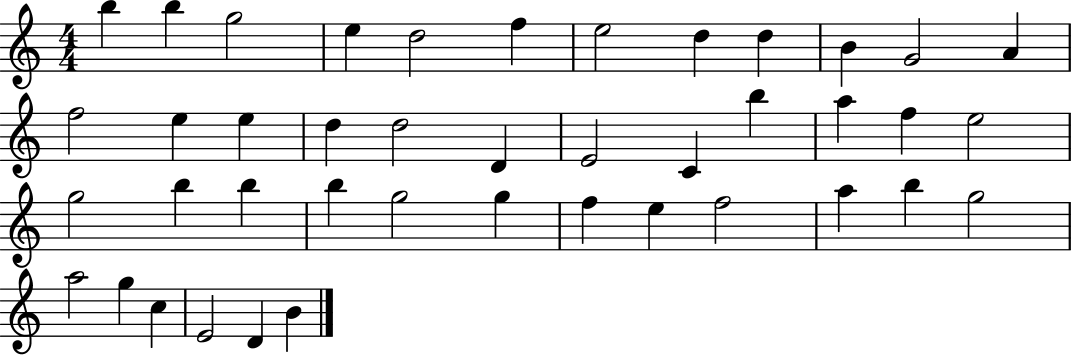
B5/q B5/q G5/h E5/q D5/h F5/q E5/h D5/q D5/q B4/q G4/h A4/q F5/h E5/q E5/q D5/q D5/h D4/q E4/h C4/q B5/q A5/q F5/q E5/h G5/h B5/q B5/q B5/q G5/h G5/q F5/q E5/q F5/h A5/q B5/q G5/h A5/h G5/q C5/q E4/h D4/q B4/q